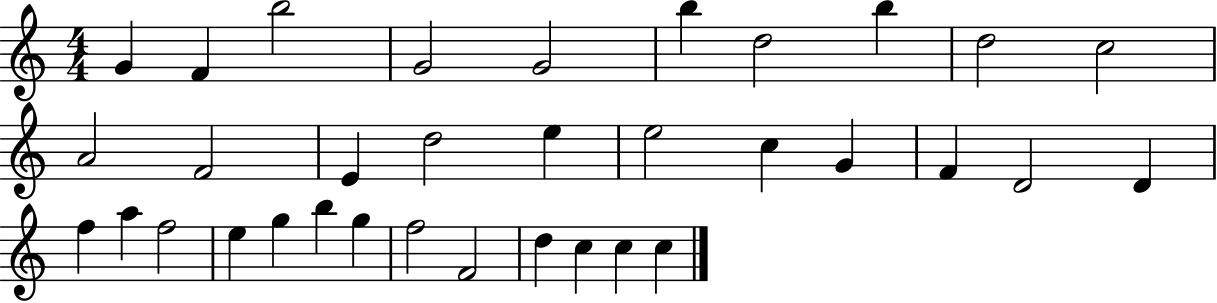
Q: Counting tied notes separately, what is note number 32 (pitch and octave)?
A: C5